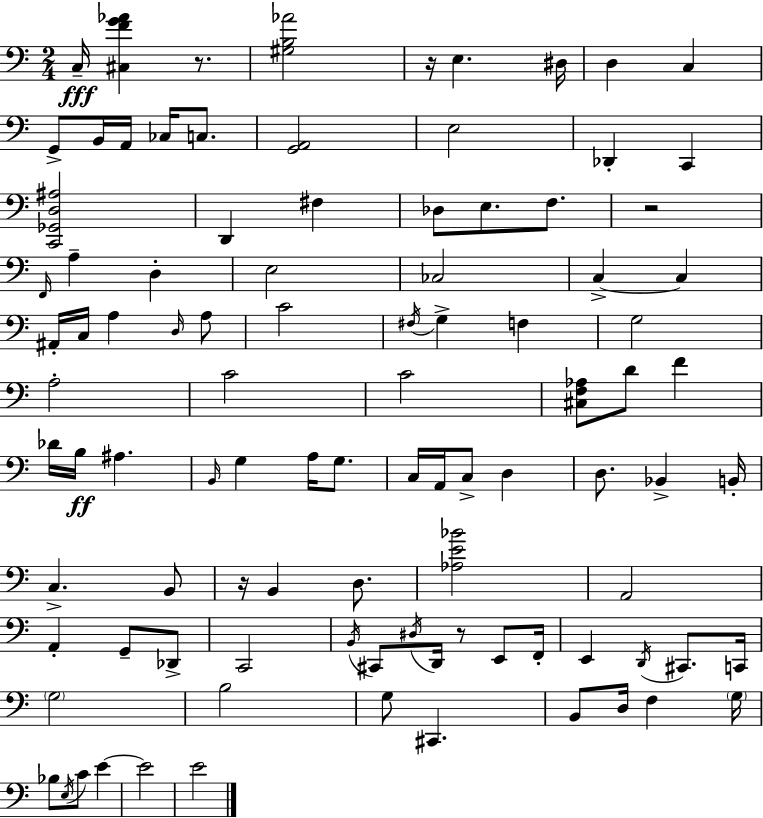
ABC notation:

X:1
T:
M:2/4
L:1/8
K:C clef=bass
!fff!!tenuto!C,/2 [^C,FG_A]2 z3/2 | [^G,B,_A]4 | z/2 E,3 ^D,/2 | D,2 C,2 |
!accent!G,, B,,/2 A,,/2 _C,/2 =C,3/2 | [G,,A,,]4 | E,4 | ._D,,2 C,,2 |
[C,,_G,,D,^A,]4 | D,,2 ^F,2 | _D, E,3/2 F,3/2 | z4 |
{F,,/2} !tenuto!A,2 .D,2 | E,4 | _C,4 | !accent!C,2- C,2 |
.^A,,/2 C,/2 =A,2 {D,/2} =A, | C4 | {/^F,/2} !accent!G,2 =F,2 | G,4 |
.A,4 | C4 | C4 | [^C,F,_A,] D F2 |
_D/2 !ff!B,/2 ^A,3 | {B,,/2} G,2 A,/2 G,3/2 | C,/2 A,,/2 !accent!C, D,2 | D,3/2 !accent!_B,,2 .=B,,/2 |
!accent!C,3 B,, | z/2 B,,2 D,3/2 | [_A,E_B]4 | A,,4 |
.A,,2 !tenuto!G,, !accent!_D,, | C,,4 | {/B,,/2} ^C,, {/^D,/2} =D,,/2 z E,, .F,,/2 | E,,2 {/D,,/2} ^C,,3/2 =C,,/2 |
G,4 | B,4 | G, ^C,,3 | B,, D,/2 F,2 G,/2 |
_B, {/E,/2} C E2- | E4 | E4 |]